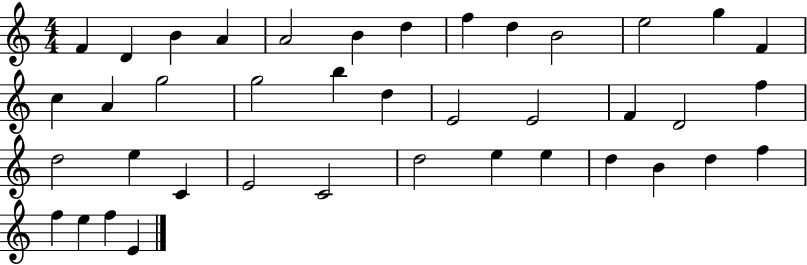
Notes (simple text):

F4/q D4/q B4/q A4/q A4/h B4/q D5/q F5/q D5/q B4/h E5/h G5/q F4/q C5/q A4/q G5/h G5/h B5/q D5/q E4/h E4/h F4/q D4/h F5/q D5/h E5/q C4/q E4/h C4/h D5/h E5/q E5/q D5/q B4/q D5/q F5/q F5/q E5/q F5/q E4/q